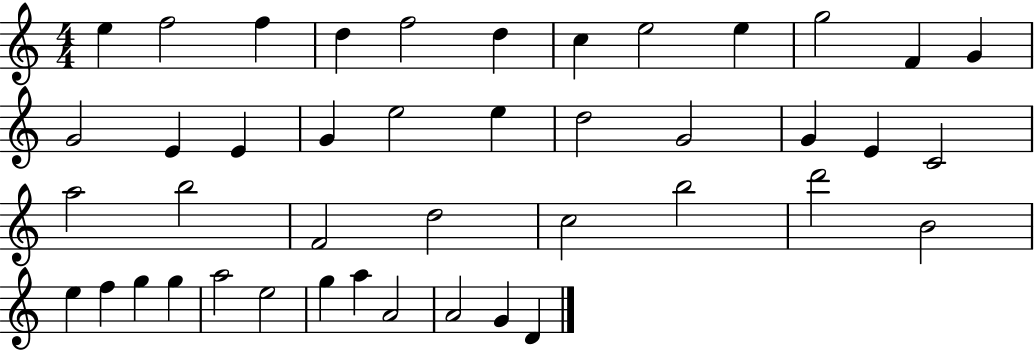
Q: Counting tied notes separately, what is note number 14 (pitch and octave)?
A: E4